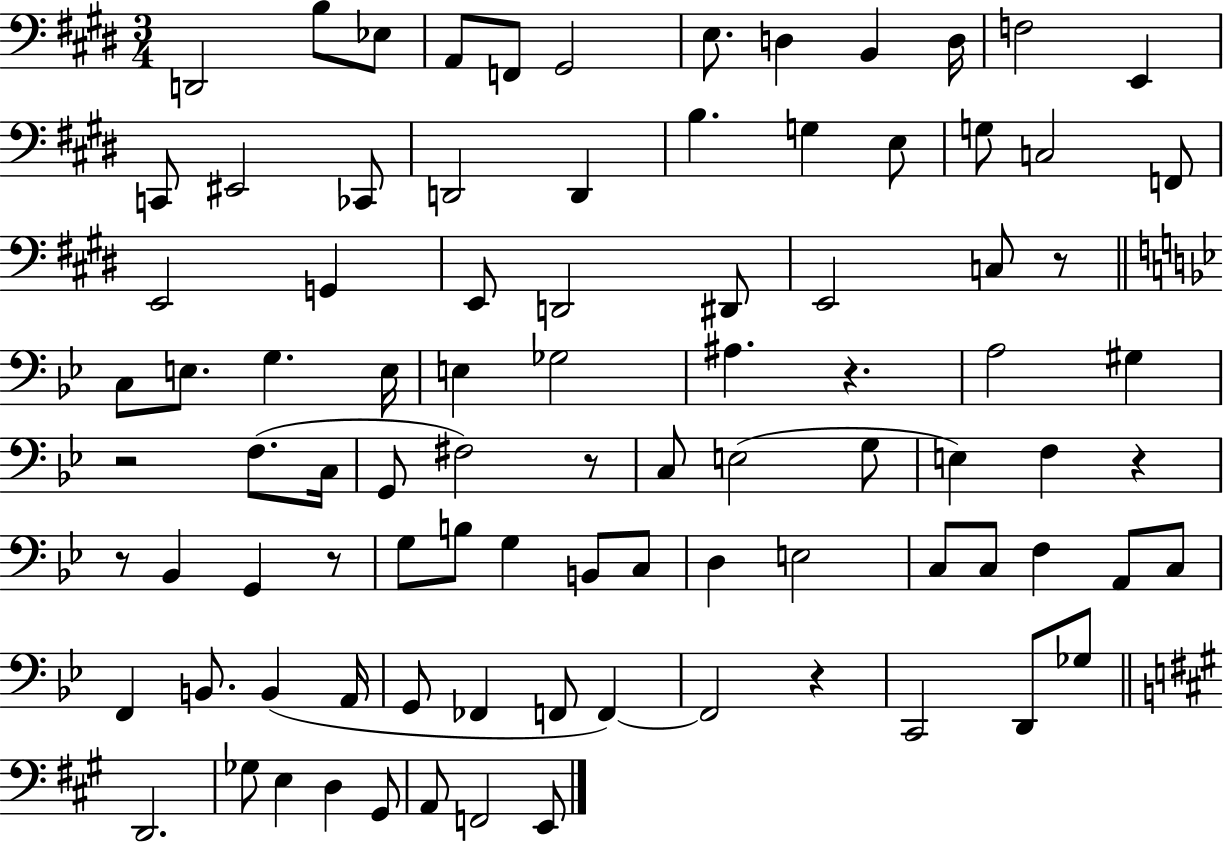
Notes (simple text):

D2/h B3/e Eb3/e A2/e F2/e G#2/h E3/e. D3/q B2/q D3/s F3/h E2/q C2/e E#2/h Cb2/e D2/h D2/q B3/q. G3/q E3/e G3/e C3/h F2/e E2/h G2/q E2/e D2/h D#2/e E2/h C3/e R/e C3/e E3/e. G3/q. E3/s E3/q Gb3/h A#3/q. R/q. A3/h G#3/q R/h F3/e. C3/s G2/e F#3/h R/e C3/e E3/h G3/e E3/q F3/q R/q R/e Bb2/q G2/q R/e G3/e B3/e G3/q B2/e C3/e D3/q E3/h C3/e C3/e F3/q A2/e C3/e F2/q B2/e. B2/q A2/s G2/e Fb2/q F2/e F2/q F2/h R/q C2/h D2/e Gb3/e D2/h. Gb3/e E3/q D3/q G#2/e A2/e F2/h E2/e